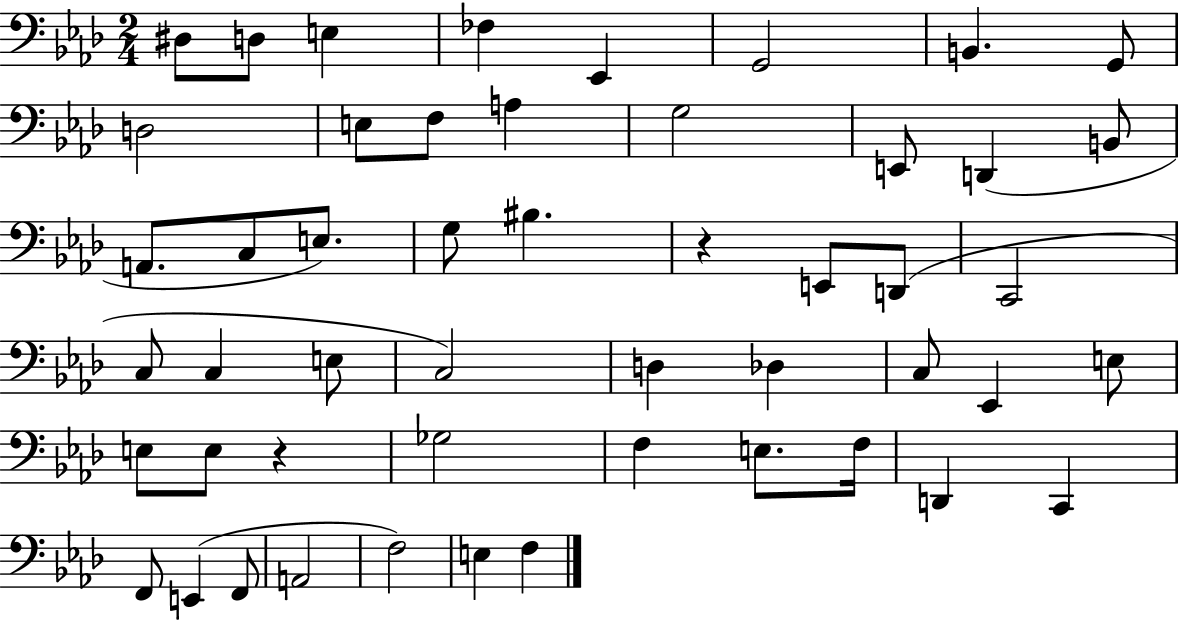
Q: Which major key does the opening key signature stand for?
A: Ab major